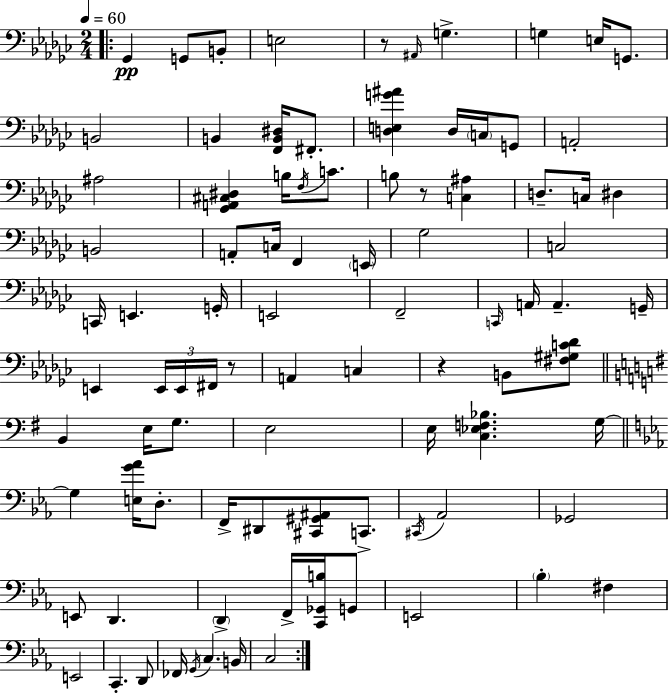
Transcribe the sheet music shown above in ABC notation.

X:1
T:
M:2/4
L:1/8
Q:1/4=60
K:Ebm clef=bass
|: !pp!G,,2 =G,, .=B,, | =E,4 | z {^A,,/2} !accent!=G,3 | =G,2 =E,/2 =G,,3/2 |
=B,,4 | =B,,2 [F,,=B,,^D,]/2 .^F,,3/2 | [=D,=E,=G^A]2 =D,/2 =C,/2 =G,, | .=A,,4 |
^A,4 | [G,,=A,,^C,^D,]2 =B,/2 {/F,/2} =C3/2 | =B, z [=C,^A,]2 | !tenuto!=D,3/2 =C,/2 ^D,2 |
=B,,4 | .=A,, =C,/2 F,,2 =E,,/2 | G,4 | =C,4 |
=C,,/2 =E,,3 .=G,,/2 | =E,,4 | !tenuto!F,,4 | {=C,,/2} =A,,/2 !tenuto!=A,,3 !tenuto!=G,,/2 |
=E,,2 (3=E,,/2 =E,,/2 ^F,,/2 z | =A,,2 =C,2 | z2 =B,, [^F,^G,=CD] ||
K:G clef=bass
B,,2 E,/2 G,3/2 | E,4 | E,/2 [C,_E,=F,_B,]3 G,/2- ||
K:Eb clef=bass
G,2 [=E,GA]/2 .D,3/2 | !accent!F,,/2 ^D,, [^C,,^G,,^A,,] !accent!=C,,3/2 | {/^C,,/2} A,,4 | _G,,4 |
=E,, D,,3 | !accent!D,,2 !accent!F,,/2 [C,,_G,,=B,]/2 =G,, | =E,,4 | .B,2 ^F,2 |
=E,,4 | .C,,3 D,, | _F,,/2 {/G,,/2} C,3 =B,,/2 | C,4 :|